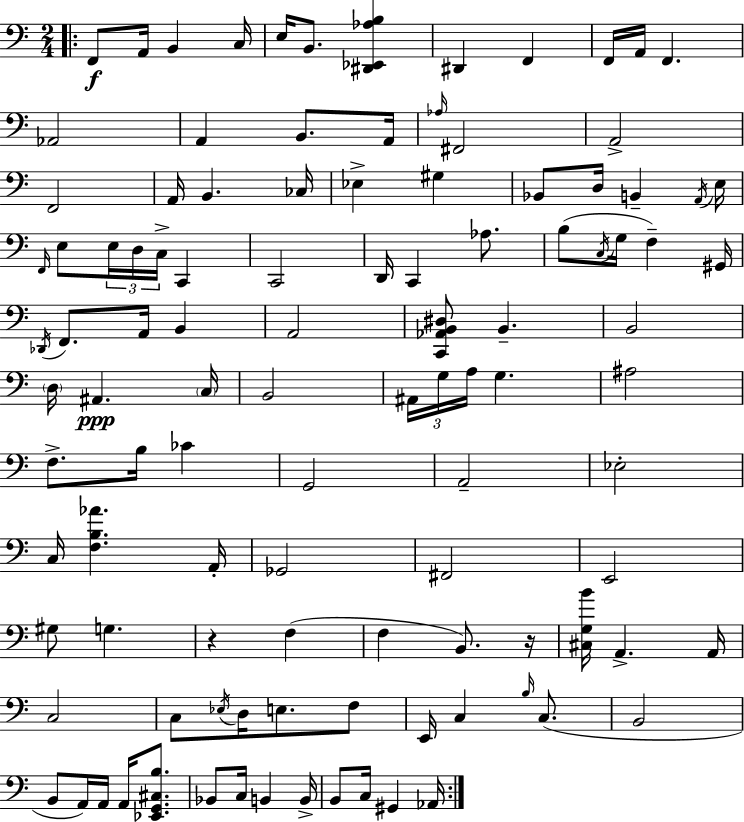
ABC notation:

X:1
T:
M:2/4
L:1/8
K:C clef=bass
|: !f!F,, A,,/2 B,,2 C,/2 | E,/2 B,,3/2 [^D,,_E,,_A,B,]2 | ^D,,2 F,,2 | F,,/2 A,,/2 F,,3 |
_A,,4 | A,,2 B,,3/2 A,,/2 | {_A,/2} ^F,,4 | !accent!A,,4 |
F,,4 | A,,/2 B,,3 _C,/2 | !accent!_E,2 ^G,2 | _B,, D,/2 !tenuto!=B,,2 {/A,,/2} E,/2 |
{F,,/2} E, (3E,/2 D,/2 !accent!C,/2 C,,2 | C,,4 | D,,/2 C,,2 _A,3/2 | (B, {/C,/2} G,/2 !tenuto!F,2) ^G,,/2 |
{/_D,,/2} F,,3/2 A,,/2 B,,2 | A,,4 | [C,,_A,,B,,^D,] !tenuto!B,,3 | B,,4 |
D,/2 !ppp!^A,,3 C,/2 | B,,4 | (3^A,,/2 G,/2 =A,/2 G,3 | ^A,4 |
!accent!F,3/2 B,/2 _C2 | G,,4 | !tenuto!A,,4 | ._E,4 |
C,/2 [F,B,_A]3 .=A,,/2 | _G,,4 | ^F,,4 | E,,4 |
^G, =G,3 | z2 (F,2 | F,2 B,,3/2) z/2 | [^C,G,B]/2 !accent!A,,3 A,,/2 |
C,4 | C, {/_E,/2} D,/2 =E,3/2 F, | E,,/2 C,2 {B,/2} (C,3/2 | B,,4 |
B,, A,,/2) A,,/2 A,,/2 [_E,,G,,^C,B,]3/2 | _B,, C,/2 =B,,2 !accent!=B,,/2 | B,, C,/2 ^G,,2 _A,,/2 :|